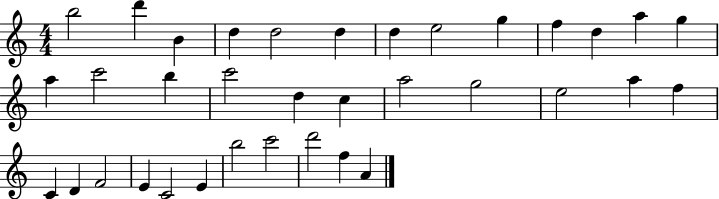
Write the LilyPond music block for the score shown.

{
  \clef treble
  \numericTimeSignature
  \time 4/4
  \key c \major
  b''2 d'''4 b'4 | d''4 d''2 d''4 | d''4 e''2 g''4 | f''4 d''4 a''4 g''4 | \break a''4 c'''2 b''4 | c'''2 d''4 c''4 | a''2 g''2 | e''2 a''4 f''4 | \break c'4 d'4 f'2 | e'4 c'2 e'4 | b''2 c'''2 | d'''2 f''4 a'4 | \break \bar "|."
}